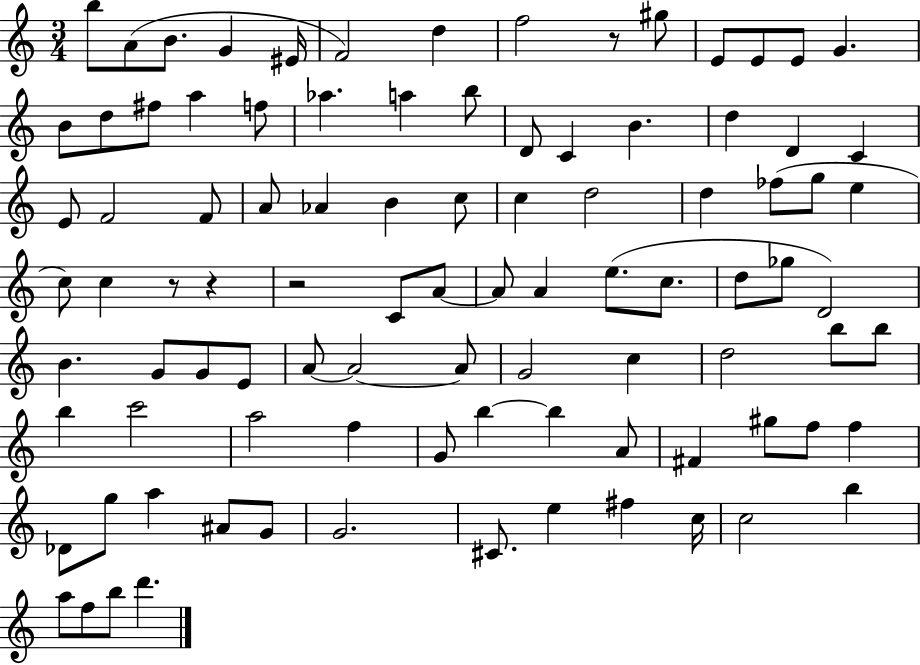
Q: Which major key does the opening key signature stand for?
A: C major